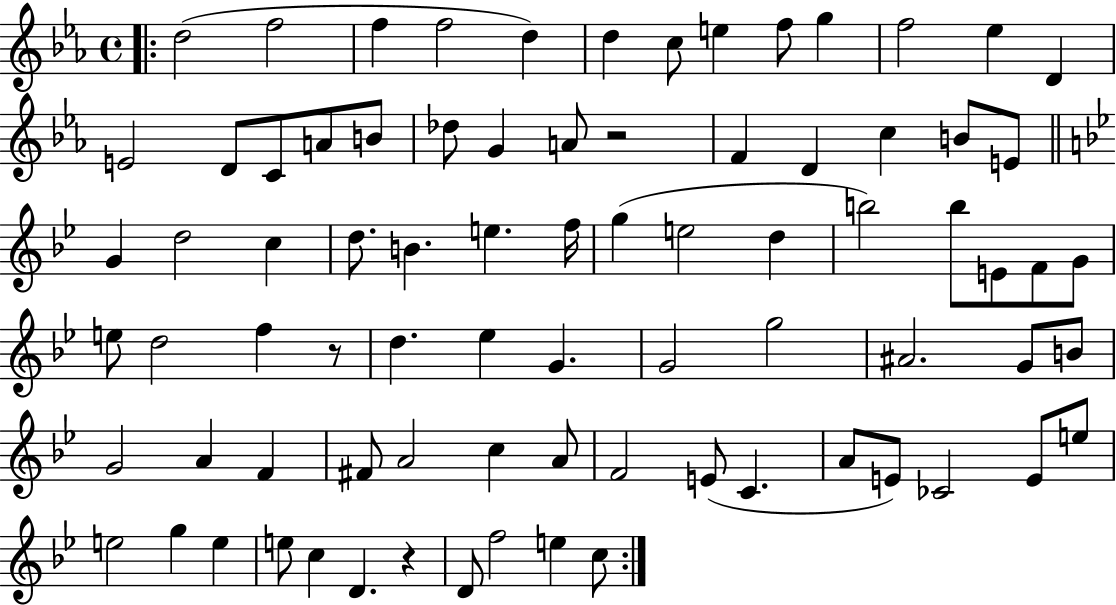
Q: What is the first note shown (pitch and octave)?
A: D5